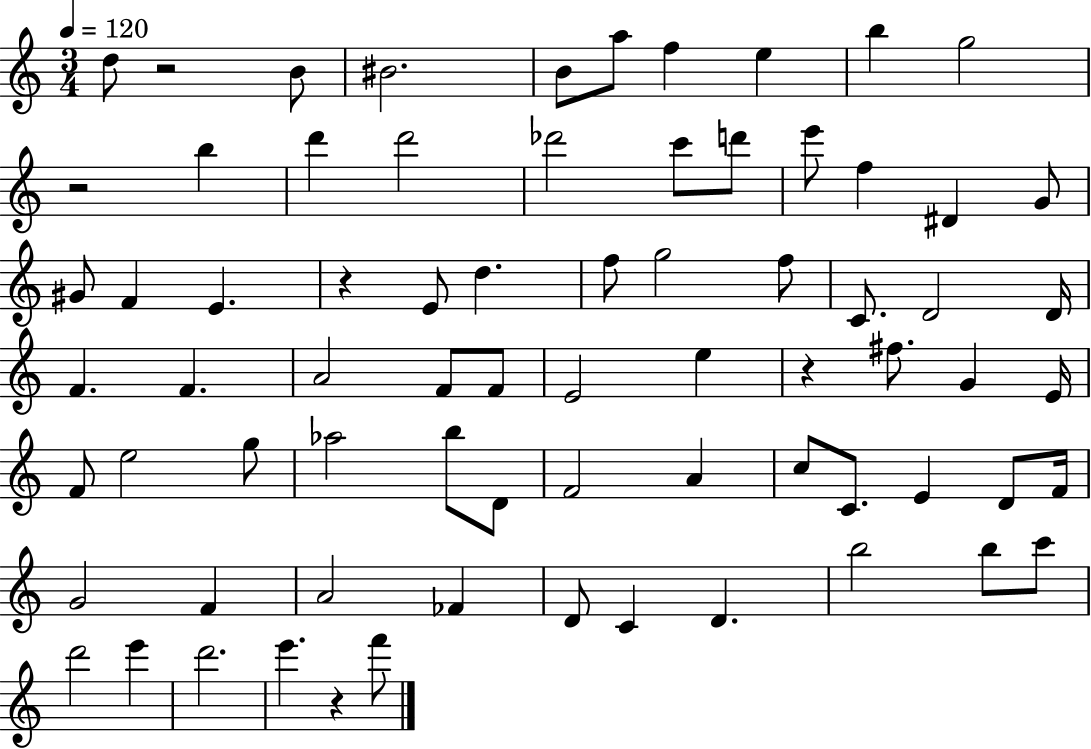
{
  \clef treble
  \numericTimeSignature
  \time 3/4
  \key c \major
  \tempo 4 = 120
  d''8 r2 b'8 | bis'2. | b'8 a''8 f''4 e''4 | b''4 g''2 | \break r2 b''4 | d'''4 d'''2 | des'''2 c'''8 d'''8 | e'''8 f''4 dis'4 g'8 | \break gis'8 f'4 e'4. | r4 e'8 d''4. | f''8 g''2 f''8 | c'8. d'2 d'16 | \break f'4. f'4. | a'2 f'8 f'8 | e'2 e''4 | r4 fis''8. g'4 e'16 | \break f'8 e''2 g''8 | aes''2 b''8 d'8 | f'2 a'4 | c''8 c'8. e'4 d'8 f'16 | \break g'2 f'4 | a'2 fes'4 | d'8 c'4 d'4. | b''2 b''8 c'''8 | \break d'''2 e'''4 | d'''2. | e'''4. r4 f'''8 | \bar "|."
}